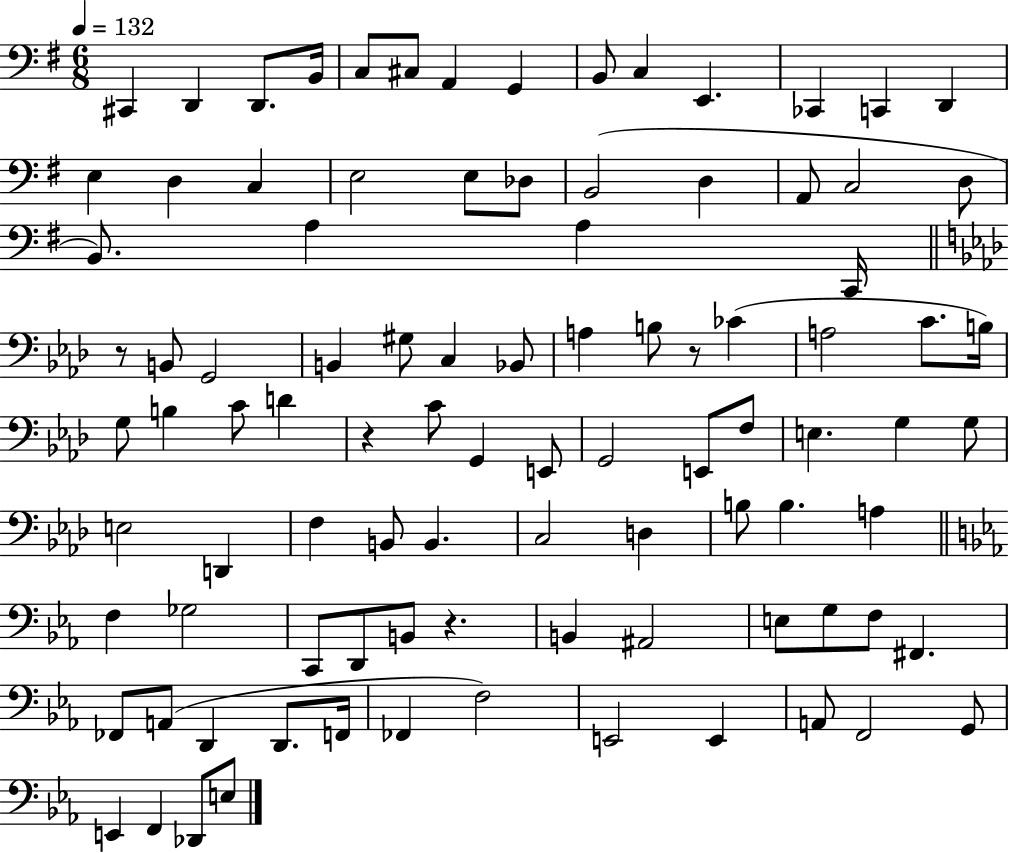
{
  \clef bass
  \numericTimeSignature
  \time 6/8
  \key g \major
  \tempo 4 = 132
  cis,4 d,4 d,8. b,16 | c8 cis8 a,4 g,4 | b,8 c4 e,4. | ces,4 c,4 d,4 | \break e4 d4 c4 | e2 e8 des8 | b,2( d4 | a,8 c2 d8 | \break b,8.) a4 a4 c,16 | \bar "||" \break \key f \minor r8 b,8 g,2 | b,4 gis8 c4 bes,8 | a4 b8 r8 ces'4( | a2 c'8. b16) | \break g8 b4 c'8 d'4 | r4 c'8 g,4 e,8 | g,2 e,8 f8 | e4. g4 g8 | \break e2 d,4 | f4 b,8 b,4. | c2 d4 | b8 b4. a4 | \break \bar "||" \break \key ees \major f4 ges2 | c,8 d,8 b,8 r4. | b,4 ais,2 | e8 g8 f8 fis,4. | \break fes,8 a,8( d,4 d,8. f,16 | fes,4 f2) | e,2 e,4 | a,8 f,2 g,8 | \break e,4 f,4 des,8 e8 | \bar "|."
}